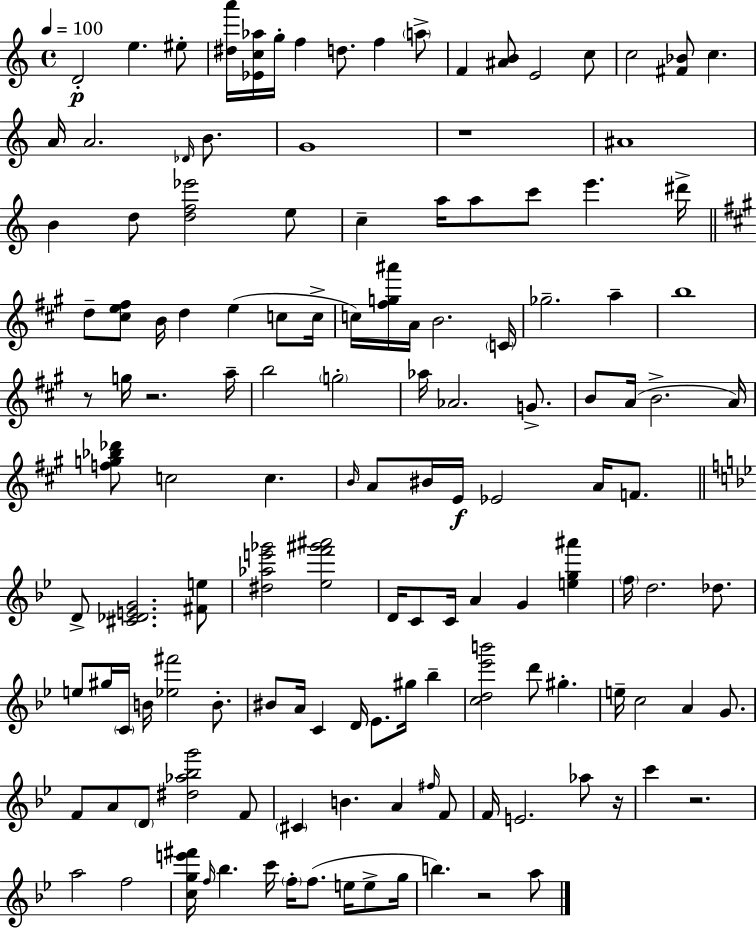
X:1
T:
M:C
L:1/8
Q:1/4=100
K:Am
!p!.D4 e3 .^e | [^da']/2 [_Ec_a]/2 .g/2 f2 =d3/2 f2 !accent!=a | F2 [^AB] E4 c | c4 [^F_B] c3 |
A/2 A6 {_D/2} B3/2 | G8 | z8 | ^A8 |
B2 d [df_e']4 =e | !tenuto!c2 a/2 a c' e'3 !accent!^d'/2 ||
K:A
!tenuto!d [cef] B/2 d2 (e2 =c !accent!=c/2 | =c/2) [f=g^a']/2 =A/2 B6 =C/2 | !tenuto!_g6 !tenuto!a2 | b8 |
z =g/2 z6 !tenuto!a/2 | b4 .=g4 | _a/2 _A6 !accent!=G3/2 | B (A/2 !accent!B6 A/2) |
[=f=g_b_d'] =c4 =c3 | {B/2} A ^B/2 !f!E/2 _E4 A/2 =F3/2 ||
K:Bb
!accent!D [^C_D=EG]6 [^F=e] | [^d_a=e'_g']4 [_ef'^g'^a']4 | D/2 C C/2 A2 G2 [=eg^a']2 | f/2 d6 _d3/2 |
=e ^g/2 C/2 =B/2 [_e^f']4 .=B3/2 | ^B A/2 C2 D/2 E3/2 ^g/2 !tenuto!_b2 | [cde'=b']4 d' .^g3 | !tenuto!=e/2 c4 A2 G3/2 |
F A D [^d_abg']4 F | ^C2 =B3 A2 {^f/2} =F | F/2 =E6 _a z/2 | c'2 z6 |
a4 f4 | [cg=e'^f']/2 {=f/2} b3 c'/2 .=f/2 (=f3/2 =e/2 !accent!=e g/2 | =b3) z4 a |]